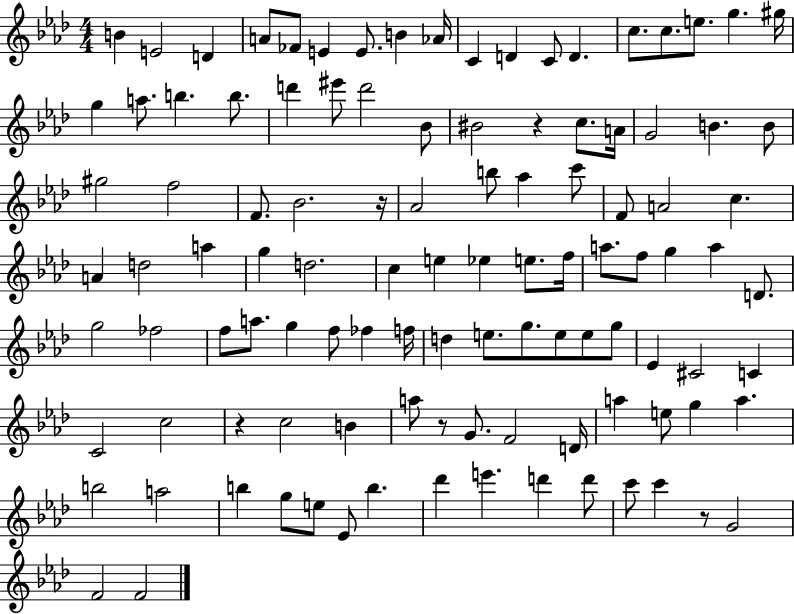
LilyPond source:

{
  \clef treble
  \numericTimeSignature
  \time 4/4
  \key aes \major
  b'4 e'2 d'4 | a'8 fes'8 e'4 e'8. b'4 aes'16 | c'4 d'4 c'8 d'4. | c''8. c''8. e''8. g''4. gis''16 | \break g''4 a''8. b''4. b''8. | d'''4 eis'''8 d'''2 bes'8 | bis'2 r4 c''8. a'16 | g'2 b'4. b'8 | \break gis''2 f''2 | f'8. bes'2. r16 | aes'2 b''8 aes''4 c'''8 | f'8 a'2 c''4. | \break a'4 d''2 a''4 | g''4 d''2. | c''4 e''4 ees''4 e''8. f''16 | a''8. f''8 g''4 a''4 d'8. | \break g''2 fes''2 | f''8 a''8. g''4 f''8 fes''4 f''16 | d''4 e''8. g''8. e''8 e''8 g''8 | ees'4 cis'2 c'4 | \break c'2 c''2 | r4 c''2 b'4 | a''8 r8 g'8. f'2 d'16 | a''4 e''8 g''4 a''4. | \break b''2 a''2 | b''4 g''8 e''8 ees'8 b''4. | des'''4 e'''4. d'''4 d'''8 | c'''8 c'''4 r8 g'2 | \break f'2 f'2 | \bar "|."
}